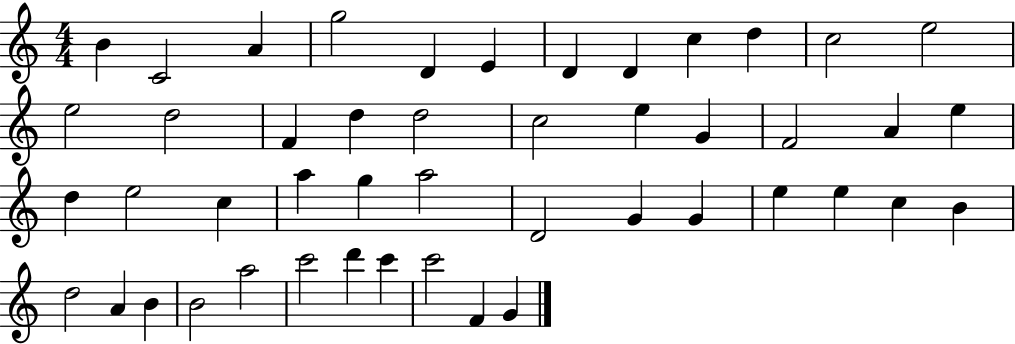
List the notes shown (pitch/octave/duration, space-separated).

B4/q C4/h A4/q G5/h D4/q E4/q D4/q D4/q C5/q D5/q C5/h E5/h E5/h D5/h F4/q D5/q D5/h C5/h E5/q G4/q F4/h A4/q E5/q D5/q E5/h C5/q A5/q G5/q A5/h D4/h G4/q G4/q E5/q E5/q C5/q B4/q D5/h A4/q B4/q B4/h A5/h C6/h D6/q C6/q C6/h F4/q G4/q